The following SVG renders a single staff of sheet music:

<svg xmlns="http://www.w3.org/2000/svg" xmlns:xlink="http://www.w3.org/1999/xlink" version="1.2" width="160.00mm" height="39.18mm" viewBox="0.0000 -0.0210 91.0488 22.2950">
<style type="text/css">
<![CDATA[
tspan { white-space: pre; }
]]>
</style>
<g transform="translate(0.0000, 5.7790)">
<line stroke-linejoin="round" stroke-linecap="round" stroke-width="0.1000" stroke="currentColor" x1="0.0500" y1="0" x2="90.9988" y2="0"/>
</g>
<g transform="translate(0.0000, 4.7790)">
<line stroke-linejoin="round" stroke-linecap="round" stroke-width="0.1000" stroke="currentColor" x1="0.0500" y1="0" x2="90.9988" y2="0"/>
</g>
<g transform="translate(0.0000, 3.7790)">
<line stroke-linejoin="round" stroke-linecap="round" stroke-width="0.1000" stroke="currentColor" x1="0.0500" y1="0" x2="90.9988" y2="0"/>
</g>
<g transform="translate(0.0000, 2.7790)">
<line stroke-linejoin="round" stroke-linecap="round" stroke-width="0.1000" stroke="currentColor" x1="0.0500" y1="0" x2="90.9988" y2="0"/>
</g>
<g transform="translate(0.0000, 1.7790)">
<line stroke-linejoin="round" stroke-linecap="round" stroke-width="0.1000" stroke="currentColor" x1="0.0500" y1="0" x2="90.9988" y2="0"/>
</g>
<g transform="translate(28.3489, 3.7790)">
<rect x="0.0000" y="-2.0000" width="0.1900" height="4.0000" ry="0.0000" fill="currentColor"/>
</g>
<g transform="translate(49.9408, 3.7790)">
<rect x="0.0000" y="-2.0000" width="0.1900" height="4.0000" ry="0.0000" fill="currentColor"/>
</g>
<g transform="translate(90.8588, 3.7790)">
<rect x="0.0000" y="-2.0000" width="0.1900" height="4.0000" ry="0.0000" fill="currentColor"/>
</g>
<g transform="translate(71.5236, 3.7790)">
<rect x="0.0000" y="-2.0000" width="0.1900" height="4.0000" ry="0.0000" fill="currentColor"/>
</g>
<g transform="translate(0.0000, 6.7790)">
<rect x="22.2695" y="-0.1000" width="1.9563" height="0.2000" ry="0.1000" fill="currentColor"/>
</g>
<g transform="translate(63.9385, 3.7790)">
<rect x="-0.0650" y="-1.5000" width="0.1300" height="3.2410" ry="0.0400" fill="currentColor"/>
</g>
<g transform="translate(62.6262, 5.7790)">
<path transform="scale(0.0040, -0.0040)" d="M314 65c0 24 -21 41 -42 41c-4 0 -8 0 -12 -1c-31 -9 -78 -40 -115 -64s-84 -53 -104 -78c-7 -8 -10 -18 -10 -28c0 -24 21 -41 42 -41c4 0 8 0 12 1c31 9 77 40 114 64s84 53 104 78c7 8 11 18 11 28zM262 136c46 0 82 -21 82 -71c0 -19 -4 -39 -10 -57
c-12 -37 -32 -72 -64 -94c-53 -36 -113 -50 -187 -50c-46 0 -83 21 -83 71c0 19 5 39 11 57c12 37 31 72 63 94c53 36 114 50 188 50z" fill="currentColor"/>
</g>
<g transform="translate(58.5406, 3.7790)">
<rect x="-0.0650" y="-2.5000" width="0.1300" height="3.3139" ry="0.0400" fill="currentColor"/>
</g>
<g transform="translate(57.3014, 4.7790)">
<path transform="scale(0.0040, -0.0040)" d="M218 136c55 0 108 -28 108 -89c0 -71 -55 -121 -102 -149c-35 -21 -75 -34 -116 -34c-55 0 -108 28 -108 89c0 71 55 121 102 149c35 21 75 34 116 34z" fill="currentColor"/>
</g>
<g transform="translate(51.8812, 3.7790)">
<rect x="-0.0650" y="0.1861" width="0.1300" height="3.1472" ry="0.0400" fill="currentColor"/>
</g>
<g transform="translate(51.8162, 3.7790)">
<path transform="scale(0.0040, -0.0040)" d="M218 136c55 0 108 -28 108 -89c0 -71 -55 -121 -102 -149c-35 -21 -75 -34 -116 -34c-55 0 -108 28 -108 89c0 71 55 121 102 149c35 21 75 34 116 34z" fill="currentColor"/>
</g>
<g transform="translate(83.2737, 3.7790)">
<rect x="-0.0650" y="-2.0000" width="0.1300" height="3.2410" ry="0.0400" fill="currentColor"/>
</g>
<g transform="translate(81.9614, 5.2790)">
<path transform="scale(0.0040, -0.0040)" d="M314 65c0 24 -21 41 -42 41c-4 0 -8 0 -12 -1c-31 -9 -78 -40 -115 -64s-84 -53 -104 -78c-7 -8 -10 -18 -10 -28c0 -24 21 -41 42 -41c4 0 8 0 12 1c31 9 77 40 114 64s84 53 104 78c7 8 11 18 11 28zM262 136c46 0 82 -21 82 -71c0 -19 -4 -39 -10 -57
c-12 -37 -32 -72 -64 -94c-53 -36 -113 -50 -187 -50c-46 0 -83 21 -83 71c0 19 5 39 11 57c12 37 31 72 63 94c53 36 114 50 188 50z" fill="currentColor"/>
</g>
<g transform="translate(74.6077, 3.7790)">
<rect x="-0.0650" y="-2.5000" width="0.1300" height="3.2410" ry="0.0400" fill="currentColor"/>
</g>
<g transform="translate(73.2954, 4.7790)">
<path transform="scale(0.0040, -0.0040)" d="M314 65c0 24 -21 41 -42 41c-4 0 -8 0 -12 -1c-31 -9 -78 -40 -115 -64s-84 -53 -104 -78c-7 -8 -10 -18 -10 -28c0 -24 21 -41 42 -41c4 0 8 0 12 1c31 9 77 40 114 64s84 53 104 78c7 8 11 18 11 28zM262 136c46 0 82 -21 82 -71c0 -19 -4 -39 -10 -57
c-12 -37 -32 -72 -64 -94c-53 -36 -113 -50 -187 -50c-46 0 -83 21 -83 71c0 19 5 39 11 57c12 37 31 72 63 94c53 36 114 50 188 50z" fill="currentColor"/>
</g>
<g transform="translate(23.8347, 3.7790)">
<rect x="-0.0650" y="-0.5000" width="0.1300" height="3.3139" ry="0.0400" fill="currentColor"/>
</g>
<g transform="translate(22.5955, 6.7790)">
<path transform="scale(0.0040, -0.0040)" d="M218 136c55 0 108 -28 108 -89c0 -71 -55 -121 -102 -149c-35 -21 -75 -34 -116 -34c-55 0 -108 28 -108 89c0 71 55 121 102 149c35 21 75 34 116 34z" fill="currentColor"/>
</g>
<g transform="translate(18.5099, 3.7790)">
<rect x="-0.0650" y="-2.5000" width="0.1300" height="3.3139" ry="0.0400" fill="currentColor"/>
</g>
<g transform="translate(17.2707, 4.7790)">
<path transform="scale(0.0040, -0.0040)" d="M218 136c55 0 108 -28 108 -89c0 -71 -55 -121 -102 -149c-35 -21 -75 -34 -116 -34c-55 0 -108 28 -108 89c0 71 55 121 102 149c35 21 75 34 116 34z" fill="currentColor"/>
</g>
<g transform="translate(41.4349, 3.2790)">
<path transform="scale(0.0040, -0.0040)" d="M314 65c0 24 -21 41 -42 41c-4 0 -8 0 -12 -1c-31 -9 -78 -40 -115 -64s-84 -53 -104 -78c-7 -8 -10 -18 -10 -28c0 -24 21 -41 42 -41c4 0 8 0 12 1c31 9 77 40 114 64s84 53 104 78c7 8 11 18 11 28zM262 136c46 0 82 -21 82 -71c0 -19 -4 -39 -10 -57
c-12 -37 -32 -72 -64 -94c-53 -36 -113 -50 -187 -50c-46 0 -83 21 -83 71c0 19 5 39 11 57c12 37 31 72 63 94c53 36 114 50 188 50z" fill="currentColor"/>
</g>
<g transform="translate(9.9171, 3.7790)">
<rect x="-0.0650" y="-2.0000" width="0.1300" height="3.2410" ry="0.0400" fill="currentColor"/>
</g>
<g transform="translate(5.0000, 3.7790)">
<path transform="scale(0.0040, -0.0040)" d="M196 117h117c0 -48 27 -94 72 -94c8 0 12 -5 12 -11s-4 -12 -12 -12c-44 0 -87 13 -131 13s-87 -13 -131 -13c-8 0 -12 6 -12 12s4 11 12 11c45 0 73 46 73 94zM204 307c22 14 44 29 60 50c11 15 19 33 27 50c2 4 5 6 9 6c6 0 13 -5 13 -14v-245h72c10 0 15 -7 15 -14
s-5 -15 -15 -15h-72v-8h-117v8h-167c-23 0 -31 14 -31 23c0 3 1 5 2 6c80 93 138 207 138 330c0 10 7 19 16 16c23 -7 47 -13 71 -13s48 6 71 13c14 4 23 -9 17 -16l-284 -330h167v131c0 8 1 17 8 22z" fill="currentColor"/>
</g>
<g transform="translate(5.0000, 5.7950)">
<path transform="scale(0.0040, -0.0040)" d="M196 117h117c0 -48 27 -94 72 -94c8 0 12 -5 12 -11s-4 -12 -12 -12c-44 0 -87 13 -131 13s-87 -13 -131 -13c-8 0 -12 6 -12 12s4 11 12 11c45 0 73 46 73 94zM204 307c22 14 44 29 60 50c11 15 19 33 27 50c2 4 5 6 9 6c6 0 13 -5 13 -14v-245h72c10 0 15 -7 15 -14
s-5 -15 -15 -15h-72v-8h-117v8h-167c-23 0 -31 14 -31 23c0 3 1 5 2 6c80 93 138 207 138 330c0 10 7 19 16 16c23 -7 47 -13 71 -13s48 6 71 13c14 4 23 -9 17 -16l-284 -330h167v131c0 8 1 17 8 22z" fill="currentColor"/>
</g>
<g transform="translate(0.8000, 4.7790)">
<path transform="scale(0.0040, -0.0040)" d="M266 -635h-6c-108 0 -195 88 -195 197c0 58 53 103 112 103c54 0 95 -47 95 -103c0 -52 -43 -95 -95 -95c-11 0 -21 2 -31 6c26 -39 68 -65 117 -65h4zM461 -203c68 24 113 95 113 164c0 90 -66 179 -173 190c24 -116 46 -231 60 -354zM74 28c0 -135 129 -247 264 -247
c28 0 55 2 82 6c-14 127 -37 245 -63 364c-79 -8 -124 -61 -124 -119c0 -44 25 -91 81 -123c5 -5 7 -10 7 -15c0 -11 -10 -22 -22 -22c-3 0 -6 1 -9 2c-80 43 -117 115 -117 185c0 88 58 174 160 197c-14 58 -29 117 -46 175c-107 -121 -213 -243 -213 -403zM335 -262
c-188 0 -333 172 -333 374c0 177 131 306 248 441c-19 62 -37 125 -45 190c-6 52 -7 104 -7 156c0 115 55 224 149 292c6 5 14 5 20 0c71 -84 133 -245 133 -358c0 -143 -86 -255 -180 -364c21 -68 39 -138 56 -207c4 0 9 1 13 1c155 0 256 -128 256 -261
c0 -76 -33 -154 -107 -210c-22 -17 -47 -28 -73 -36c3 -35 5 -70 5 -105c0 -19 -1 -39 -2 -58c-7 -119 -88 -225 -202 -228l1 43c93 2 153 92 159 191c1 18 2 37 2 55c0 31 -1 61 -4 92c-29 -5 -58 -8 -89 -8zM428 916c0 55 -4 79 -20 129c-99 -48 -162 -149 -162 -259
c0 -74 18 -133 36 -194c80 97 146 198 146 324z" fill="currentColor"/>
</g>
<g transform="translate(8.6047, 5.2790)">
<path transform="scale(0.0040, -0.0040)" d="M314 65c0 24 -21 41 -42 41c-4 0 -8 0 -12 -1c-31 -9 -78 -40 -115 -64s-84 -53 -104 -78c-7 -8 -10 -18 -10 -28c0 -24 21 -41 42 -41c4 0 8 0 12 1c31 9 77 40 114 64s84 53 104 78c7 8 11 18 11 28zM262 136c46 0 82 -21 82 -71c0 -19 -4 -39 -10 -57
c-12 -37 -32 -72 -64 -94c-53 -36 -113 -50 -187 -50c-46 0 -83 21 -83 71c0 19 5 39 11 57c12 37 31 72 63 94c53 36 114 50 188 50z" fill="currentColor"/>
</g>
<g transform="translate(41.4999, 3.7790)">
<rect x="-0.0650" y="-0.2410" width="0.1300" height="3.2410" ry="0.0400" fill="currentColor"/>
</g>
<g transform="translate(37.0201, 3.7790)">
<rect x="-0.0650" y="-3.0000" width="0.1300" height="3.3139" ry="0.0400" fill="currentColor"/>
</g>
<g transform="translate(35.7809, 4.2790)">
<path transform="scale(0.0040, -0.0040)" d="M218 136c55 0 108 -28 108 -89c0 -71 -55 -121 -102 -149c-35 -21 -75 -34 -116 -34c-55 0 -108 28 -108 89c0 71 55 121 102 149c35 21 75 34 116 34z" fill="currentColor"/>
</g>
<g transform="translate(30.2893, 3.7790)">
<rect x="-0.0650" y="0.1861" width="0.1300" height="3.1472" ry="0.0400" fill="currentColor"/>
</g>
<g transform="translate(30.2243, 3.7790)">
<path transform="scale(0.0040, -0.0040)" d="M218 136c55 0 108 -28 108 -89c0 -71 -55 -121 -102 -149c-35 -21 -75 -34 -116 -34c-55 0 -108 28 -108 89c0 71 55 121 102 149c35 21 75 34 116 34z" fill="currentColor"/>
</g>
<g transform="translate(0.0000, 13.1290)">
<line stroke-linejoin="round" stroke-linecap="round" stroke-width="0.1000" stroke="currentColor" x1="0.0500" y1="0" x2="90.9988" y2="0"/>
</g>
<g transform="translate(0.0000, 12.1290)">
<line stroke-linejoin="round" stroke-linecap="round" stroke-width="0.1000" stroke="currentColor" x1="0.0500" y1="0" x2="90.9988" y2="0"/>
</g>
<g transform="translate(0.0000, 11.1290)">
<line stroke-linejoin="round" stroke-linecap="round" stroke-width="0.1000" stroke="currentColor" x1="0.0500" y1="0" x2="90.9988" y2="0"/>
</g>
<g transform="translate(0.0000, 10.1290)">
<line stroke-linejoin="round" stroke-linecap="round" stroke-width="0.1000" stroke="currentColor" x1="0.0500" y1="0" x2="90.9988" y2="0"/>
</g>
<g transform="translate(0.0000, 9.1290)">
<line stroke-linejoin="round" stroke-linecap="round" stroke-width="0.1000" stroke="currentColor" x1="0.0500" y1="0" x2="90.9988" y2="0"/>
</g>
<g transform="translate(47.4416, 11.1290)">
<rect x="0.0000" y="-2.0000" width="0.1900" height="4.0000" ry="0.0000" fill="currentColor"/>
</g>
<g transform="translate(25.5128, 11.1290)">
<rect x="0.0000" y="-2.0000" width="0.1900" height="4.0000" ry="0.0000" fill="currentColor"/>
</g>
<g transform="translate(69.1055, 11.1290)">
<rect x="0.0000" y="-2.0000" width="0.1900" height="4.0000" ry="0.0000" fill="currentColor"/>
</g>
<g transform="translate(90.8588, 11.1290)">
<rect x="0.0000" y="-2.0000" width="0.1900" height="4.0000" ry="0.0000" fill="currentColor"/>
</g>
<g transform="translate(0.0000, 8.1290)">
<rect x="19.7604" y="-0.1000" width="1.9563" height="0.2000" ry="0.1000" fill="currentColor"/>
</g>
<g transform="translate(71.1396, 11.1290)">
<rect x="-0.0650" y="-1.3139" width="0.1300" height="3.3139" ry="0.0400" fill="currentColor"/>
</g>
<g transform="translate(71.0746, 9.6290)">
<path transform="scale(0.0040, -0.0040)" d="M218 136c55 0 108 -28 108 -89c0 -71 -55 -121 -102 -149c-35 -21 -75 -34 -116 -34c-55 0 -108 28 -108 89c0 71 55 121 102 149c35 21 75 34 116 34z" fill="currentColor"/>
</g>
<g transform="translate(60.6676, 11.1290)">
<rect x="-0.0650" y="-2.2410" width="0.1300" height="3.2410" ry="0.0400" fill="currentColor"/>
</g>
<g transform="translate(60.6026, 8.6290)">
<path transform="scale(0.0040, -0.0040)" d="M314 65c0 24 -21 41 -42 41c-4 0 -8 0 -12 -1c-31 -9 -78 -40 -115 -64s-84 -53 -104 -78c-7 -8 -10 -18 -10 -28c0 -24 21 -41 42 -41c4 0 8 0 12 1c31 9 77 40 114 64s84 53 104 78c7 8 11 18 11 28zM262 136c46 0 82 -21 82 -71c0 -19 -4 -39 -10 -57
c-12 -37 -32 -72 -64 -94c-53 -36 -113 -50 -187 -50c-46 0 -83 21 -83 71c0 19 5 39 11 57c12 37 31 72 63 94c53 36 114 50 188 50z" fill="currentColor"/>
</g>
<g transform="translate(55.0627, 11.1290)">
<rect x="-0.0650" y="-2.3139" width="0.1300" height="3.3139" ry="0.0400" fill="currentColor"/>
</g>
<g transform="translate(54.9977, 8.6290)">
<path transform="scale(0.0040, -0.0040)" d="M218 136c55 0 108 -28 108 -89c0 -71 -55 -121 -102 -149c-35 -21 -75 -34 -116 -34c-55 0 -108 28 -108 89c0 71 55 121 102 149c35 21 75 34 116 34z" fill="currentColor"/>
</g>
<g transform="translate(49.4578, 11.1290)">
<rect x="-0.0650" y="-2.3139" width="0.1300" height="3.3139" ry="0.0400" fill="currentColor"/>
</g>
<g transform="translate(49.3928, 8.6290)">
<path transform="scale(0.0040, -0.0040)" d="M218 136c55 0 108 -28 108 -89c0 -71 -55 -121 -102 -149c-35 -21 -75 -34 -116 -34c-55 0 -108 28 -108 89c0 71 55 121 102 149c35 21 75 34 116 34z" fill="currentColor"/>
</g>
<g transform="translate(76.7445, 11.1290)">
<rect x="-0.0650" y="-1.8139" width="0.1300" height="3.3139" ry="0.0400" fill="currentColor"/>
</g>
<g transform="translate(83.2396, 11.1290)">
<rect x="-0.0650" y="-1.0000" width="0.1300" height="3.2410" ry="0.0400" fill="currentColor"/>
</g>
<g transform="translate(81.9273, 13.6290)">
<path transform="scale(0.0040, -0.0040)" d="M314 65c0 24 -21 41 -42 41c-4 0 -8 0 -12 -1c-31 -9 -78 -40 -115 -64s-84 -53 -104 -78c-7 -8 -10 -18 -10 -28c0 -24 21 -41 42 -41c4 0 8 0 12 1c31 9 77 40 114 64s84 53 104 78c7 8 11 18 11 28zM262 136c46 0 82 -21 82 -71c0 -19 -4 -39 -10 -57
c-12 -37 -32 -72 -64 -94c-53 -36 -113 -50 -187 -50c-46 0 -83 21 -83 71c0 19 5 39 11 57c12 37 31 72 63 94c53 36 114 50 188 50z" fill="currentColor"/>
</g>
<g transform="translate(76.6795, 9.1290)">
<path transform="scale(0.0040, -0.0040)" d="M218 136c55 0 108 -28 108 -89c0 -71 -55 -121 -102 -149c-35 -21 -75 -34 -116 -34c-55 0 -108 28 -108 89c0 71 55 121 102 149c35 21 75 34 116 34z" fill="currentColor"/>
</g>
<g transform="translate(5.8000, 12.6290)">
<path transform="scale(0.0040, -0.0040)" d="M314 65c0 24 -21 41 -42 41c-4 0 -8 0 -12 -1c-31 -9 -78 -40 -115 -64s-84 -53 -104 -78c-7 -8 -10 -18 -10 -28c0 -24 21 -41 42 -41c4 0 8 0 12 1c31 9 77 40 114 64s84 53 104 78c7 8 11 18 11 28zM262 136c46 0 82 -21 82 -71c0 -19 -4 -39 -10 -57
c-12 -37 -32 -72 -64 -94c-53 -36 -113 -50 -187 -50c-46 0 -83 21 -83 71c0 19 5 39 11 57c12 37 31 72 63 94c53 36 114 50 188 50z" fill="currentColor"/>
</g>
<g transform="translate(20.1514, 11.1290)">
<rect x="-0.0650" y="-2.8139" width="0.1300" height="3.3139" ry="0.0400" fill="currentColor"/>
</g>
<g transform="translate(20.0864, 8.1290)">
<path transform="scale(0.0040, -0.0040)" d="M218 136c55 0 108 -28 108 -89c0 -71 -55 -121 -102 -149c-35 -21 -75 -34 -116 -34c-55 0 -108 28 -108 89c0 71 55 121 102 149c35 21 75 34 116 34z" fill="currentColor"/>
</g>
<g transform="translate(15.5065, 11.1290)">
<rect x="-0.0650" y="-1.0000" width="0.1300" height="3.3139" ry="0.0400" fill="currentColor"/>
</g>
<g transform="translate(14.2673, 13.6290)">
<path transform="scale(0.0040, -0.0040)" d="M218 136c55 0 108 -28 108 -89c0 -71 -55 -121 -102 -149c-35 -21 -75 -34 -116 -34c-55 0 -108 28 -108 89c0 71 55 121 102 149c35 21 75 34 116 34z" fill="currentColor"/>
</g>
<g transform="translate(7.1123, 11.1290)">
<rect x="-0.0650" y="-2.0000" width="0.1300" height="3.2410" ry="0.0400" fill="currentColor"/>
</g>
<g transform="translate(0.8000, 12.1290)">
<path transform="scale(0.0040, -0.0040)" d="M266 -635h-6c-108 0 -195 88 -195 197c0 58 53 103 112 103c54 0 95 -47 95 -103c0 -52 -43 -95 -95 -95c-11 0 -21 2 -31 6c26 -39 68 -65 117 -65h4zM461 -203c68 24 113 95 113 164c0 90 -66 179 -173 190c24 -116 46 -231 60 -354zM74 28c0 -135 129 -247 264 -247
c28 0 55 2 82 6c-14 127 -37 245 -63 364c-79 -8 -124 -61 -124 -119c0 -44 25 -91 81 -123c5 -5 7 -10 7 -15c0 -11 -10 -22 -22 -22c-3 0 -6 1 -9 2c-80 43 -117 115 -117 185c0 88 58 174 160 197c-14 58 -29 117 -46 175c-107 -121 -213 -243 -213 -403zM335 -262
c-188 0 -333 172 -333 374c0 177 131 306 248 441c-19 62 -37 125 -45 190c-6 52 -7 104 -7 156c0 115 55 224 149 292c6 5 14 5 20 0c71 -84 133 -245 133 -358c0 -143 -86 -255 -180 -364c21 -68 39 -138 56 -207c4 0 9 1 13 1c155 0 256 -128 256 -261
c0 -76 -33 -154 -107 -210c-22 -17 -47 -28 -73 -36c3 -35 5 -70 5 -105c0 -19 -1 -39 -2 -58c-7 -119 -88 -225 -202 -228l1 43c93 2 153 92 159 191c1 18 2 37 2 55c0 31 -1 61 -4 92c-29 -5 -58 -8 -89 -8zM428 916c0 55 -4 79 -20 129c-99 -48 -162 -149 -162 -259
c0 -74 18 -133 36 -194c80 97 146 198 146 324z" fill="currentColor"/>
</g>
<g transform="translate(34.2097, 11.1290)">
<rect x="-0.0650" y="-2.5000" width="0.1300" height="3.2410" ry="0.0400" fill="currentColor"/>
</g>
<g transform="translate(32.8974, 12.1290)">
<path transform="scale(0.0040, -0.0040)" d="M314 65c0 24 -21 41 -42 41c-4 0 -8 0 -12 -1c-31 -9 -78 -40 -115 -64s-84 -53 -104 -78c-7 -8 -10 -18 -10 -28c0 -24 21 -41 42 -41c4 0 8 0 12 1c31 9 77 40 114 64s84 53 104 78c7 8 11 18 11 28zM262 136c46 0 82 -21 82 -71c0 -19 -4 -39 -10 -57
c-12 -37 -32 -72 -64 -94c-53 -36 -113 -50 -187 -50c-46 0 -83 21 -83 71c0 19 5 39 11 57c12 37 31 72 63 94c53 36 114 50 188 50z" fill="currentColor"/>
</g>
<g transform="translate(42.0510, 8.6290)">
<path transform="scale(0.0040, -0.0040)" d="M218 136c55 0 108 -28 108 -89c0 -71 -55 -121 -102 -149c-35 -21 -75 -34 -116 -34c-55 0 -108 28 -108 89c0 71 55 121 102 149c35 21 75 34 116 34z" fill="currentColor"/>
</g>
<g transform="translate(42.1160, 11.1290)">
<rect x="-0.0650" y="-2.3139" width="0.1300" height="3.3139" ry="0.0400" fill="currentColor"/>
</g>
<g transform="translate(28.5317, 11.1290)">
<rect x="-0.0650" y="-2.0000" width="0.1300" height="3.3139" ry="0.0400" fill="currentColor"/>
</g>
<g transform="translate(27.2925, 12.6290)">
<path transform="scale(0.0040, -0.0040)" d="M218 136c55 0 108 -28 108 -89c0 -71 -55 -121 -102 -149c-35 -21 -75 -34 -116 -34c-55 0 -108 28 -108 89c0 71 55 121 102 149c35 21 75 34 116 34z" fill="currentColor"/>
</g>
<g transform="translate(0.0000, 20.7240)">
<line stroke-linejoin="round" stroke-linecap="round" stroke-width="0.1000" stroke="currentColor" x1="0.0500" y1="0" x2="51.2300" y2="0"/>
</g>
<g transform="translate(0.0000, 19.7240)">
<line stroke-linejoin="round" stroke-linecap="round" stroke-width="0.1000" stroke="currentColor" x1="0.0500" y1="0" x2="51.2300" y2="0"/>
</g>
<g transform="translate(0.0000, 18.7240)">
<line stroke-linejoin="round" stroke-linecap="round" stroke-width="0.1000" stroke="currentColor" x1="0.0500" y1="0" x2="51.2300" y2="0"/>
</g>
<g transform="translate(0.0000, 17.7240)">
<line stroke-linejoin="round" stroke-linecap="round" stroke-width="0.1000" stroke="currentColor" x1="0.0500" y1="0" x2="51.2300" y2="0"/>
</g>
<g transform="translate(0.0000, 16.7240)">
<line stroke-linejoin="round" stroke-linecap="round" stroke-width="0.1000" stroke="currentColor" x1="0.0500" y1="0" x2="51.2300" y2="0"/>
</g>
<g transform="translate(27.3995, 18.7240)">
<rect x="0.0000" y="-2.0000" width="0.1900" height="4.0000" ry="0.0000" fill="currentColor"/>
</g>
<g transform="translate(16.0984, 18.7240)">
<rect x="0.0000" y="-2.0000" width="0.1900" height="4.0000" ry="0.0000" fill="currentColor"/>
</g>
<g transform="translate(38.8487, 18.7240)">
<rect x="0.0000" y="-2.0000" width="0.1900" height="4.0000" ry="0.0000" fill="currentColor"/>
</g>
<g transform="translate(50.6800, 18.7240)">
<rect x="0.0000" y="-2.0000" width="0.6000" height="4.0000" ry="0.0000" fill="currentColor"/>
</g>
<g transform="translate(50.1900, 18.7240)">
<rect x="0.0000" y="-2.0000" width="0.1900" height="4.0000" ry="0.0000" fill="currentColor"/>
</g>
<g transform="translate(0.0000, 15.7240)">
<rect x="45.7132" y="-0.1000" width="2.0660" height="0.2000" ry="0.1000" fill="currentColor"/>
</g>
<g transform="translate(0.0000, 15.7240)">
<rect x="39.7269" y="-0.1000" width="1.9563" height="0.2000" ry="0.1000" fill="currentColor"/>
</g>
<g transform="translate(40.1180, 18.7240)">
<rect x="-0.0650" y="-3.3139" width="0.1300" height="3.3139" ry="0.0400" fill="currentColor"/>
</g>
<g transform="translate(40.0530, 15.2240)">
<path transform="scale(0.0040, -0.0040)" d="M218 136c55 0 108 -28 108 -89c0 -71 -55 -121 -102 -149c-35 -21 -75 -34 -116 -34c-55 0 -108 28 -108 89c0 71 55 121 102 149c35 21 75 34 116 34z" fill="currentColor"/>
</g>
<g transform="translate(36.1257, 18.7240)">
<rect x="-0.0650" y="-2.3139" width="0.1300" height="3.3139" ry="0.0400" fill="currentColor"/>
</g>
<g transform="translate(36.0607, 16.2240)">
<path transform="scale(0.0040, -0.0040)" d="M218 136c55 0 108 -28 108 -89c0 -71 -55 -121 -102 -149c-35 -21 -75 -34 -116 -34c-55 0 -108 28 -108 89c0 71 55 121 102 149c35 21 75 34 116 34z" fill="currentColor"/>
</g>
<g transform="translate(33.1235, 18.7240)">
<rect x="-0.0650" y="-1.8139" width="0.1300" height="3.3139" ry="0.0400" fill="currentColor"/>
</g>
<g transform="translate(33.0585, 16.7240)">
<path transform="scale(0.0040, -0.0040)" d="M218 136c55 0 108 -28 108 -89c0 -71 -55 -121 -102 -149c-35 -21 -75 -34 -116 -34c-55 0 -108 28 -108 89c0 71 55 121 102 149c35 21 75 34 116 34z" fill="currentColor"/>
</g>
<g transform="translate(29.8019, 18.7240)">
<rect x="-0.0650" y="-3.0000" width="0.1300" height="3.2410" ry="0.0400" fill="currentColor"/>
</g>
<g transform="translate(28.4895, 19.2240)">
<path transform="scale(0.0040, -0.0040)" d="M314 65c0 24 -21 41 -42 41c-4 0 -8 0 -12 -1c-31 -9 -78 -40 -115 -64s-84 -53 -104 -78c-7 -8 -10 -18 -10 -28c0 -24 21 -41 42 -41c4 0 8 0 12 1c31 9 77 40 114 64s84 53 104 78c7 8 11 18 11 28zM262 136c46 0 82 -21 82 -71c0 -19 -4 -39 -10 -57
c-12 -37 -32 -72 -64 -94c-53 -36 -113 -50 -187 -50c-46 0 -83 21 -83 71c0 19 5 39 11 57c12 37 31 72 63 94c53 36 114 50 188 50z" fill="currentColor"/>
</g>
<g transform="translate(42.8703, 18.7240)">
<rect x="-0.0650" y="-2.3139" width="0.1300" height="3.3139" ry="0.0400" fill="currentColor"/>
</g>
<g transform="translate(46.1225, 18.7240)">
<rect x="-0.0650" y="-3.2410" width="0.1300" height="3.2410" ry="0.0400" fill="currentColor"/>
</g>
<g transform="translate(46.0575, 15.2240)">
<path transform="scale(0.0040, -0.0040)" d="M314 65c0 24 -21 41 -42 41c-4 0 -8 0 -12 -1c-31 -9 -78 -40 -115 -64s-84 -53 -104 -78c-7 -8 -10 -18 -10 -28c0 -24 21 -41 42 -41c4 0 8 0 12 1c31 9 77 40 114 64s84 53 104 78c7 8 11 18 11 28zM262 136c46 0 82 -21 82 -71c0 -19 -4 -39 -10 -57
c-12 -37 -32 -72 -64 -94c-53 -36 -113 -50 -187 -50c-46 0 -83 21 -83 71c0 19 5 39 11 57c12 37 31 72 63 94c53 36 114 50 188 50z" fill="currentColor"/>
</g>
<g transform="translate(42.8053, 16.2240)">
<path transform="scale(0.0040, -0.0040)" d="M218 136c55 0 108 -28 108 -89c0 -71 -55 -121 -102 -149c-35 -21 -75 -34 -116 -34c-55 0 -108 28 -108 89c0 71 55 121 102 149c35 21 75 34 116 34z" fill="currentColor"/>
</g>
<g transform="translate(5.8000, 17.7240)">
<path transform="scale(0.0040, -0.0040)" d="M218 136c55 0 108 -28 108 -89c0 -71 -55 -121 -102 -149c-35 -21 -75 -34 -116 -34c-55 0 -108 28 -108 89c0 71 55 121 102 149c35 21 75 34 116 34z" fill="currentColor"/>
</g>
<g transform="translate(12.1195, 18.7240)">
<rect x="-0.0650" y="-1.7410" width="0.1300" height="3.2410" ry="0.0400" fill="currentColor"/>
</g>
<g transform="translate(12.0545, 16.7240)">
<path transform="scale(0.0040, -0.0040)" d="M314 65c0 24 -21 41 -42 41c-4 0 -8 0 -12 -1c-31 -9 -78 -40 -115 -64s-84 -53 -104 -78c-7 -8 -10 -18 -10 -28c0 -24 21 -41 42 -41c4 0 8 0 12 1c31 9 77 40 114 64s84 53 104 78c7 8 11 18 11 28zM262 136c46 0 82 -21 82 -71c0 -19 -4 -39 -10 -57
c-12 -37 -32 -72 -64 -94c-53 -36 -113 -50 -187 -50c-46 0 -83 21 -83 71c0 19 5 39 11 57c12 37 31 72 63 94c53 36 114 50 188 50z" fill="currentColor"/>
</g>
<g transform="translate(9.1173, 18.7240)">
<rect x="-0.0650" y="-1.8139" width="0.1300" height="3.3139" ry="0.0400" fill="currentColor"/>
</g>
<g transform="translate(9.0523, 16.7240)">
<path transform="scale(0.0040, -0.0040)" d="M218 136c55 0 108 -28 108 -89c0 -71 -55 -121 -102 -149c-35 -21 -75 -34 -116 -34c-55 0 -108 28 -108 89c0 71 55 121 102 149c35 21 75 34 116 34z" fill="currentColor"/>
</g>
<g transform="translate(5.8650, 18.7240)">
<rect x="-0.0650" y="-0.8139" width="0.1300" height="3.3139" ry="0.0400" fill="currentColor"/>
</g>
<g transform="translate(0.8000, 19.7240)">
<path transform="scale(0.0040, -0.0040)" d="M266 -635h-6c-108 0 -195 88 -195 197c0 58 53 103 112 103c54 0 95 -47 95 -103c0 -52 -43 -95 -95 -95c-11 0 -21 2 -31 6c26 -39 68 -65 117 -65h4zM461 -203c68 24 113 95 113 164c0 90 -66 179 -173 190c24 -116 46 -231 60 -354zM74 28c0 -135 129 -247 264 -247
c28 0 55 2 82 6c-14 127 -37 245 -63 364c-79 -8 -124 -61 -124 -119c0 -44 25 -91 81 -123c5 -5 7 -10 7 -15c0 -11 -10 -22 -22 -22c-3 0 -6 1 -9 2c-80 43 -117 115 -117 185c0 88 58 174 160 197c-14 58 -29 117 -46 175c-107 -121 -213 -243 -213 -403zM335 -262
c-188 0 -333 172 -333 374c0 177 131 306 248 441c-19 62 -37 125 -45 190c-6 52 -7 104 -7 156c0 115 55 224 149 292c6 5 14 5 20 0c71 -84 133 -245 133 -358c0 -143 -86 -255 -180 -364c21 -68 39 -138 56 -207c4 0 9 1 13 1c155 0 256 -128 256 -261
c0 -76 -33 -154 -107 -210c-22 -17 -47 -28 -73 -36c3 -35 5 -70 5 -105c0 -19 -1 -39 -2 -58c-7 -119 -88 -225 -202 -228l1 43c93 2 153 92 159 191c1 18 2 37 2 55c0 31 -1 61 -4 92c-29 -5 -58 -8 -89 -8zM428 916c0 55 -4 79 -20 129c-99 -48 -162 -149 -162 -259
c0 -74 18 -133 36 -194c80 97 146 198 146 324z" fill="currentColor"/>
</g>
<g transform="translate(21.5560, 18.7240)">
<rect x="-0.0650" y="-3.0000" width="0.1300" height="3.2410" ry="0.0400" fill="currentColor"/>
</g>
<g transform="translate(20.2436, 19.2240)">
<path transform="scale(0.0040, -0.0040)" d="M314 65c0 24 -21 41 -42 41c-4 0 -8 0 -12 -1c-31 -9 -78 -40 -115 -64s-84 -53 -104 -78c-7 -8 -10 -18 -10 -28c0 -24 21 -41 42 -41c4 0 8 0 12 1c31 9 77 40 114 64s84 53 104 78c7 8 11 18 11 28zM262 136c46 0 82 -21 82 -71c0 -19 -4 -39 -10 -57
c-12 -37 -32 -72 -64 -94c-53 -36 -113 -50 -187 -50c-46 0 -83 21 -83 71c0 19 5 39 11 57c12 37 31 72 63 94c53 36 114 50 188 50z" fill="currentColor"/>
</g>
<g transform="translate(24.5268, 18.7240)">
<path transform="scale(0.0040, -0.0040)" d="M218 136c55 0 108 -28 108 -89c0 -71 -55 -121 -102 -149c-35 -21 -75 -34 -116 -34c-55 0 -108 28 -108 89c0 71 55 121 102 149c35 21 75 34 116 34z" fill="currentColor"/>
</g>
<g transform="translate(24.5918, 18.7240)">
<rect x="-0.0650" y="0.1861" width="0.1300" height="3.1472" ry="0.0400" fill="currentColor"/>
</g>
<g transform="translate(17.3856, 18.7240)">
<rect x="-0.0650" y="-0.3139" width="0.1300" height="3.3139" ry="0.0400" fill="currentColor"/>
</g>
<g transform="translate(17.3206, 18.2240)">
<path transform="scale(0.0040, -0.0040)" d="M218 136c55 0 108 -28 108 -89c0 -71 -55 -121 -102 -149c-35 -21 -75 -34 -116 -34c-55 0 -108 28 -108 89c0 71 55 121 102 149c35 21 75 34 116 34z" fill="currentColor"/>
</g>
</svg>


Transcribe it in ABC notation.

X:1
T:
M:4/4
L:1/8
K:C
F4 G2 C2 | B2 A2 c4 | B2 G2 E4 | G4 F4 |
F4 D2 a2 | F2 G4 g2 | g2 g2 g4 | e2 f2 D4 |
d2 f2 f4 | c2 A4 B2 | A4 f2 g2 | b2 g2 b4 |]